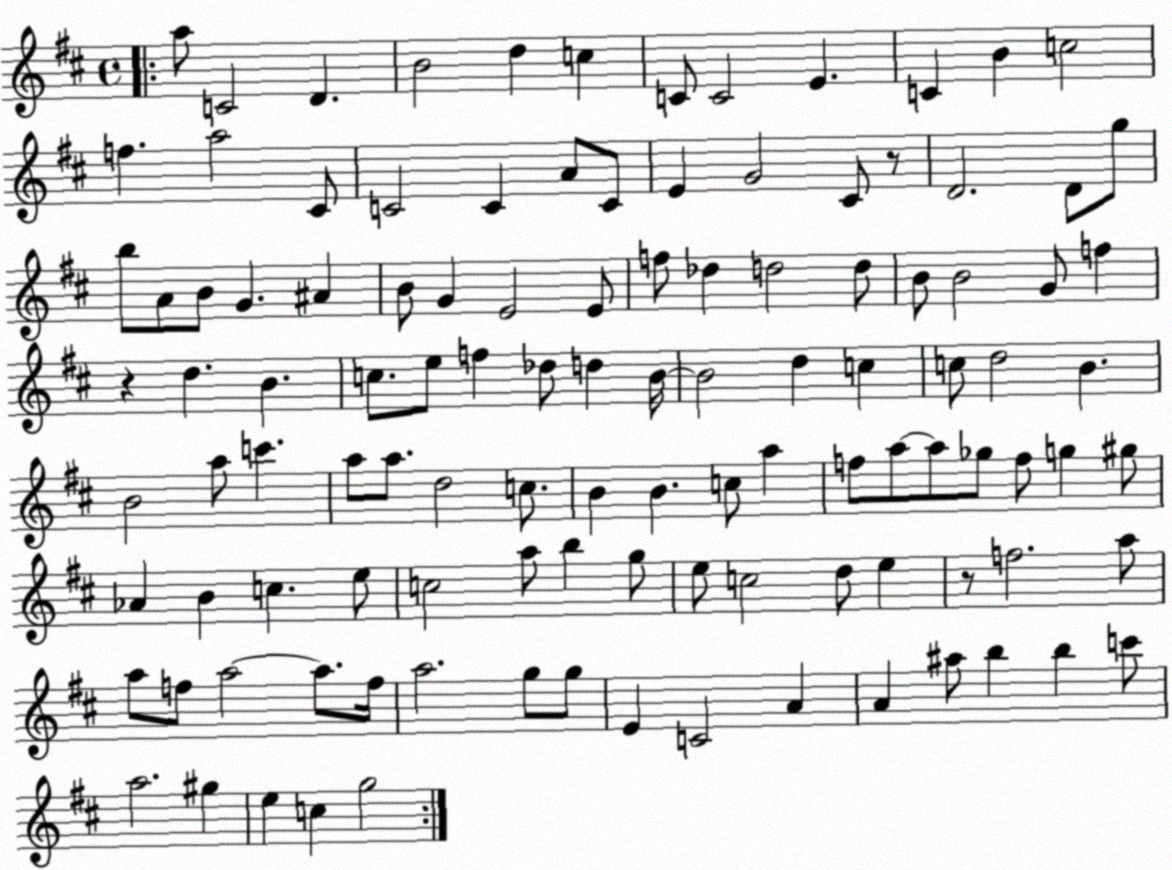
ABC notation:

X:1
T:
M:C
L:1/8
K:D
|: a =C4 D3 | B4 d2 =c2 | =C =C4 E3 | =C2 B2 =c4 |
=f3 a4 C | =C4 =C2 A =C | E2 G4 C z | D6 D g |
b A B G3 ^A2 | B G2 E4 E | =f _d2 =d4 =d | B B4 G =f2 |
z2 d3 B3 | =c3/2 e =f2 _d =d2 B/2- | B4 d2 =c2 | =c d4 B3 |
B4 a =c'3 | a a3/2 d4 =c3/2 | B2 B3 =c a2 | =f a- a _g =f =g2 ^g |
_A2 B2 =c3 e | =c4 a b2 g | e =c4 d e2 | z =f6 a |
a =f a4- a3/2 =f/2 | a6 g g | E2 =C4 A2 | A2 ^a b2 b2 =c' |
a6 ^g2 | e2 =c2 g4 :|